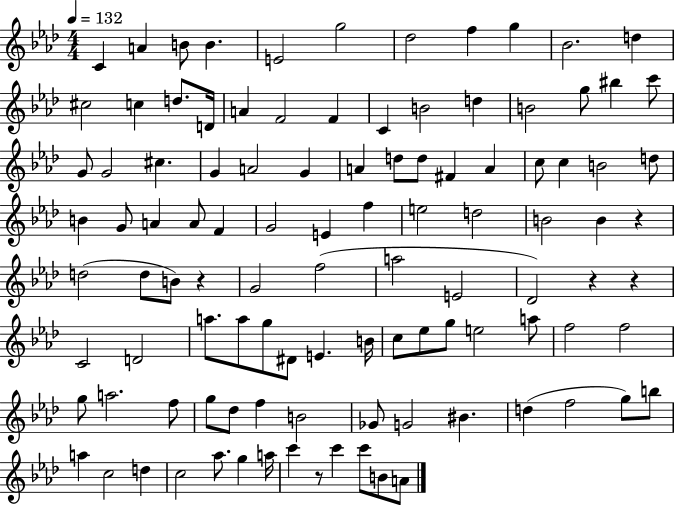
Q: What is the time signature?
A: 4/4